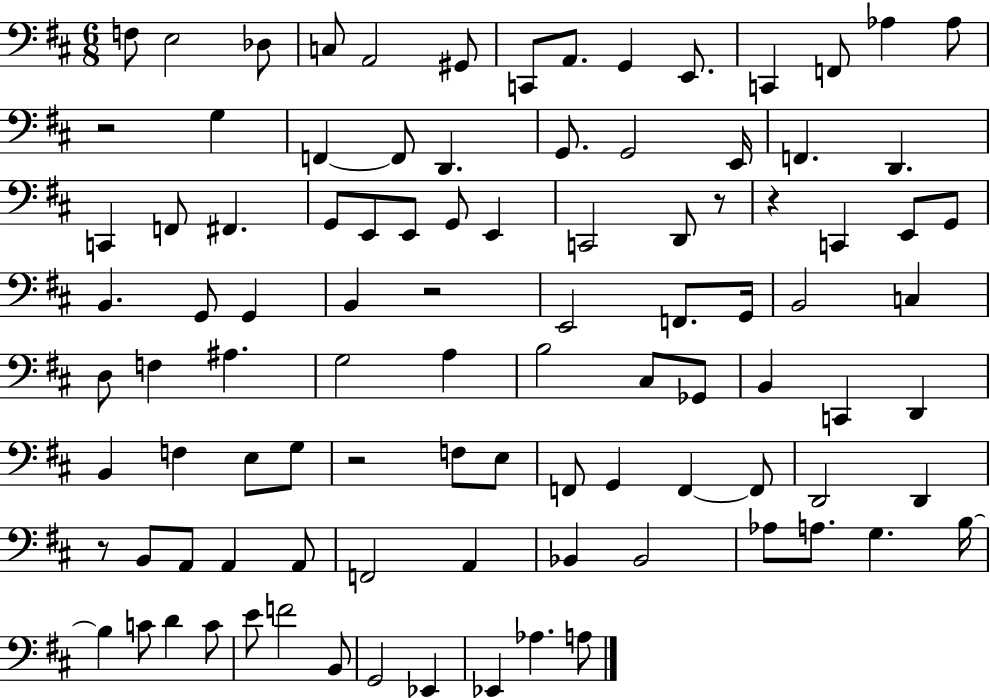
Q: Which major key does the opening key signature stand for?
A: D major